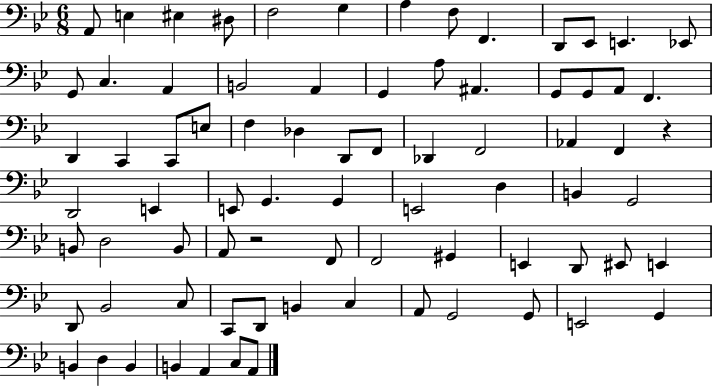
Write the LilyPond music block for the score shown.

{
  \clef bass
  \numericTimeSignature
  \time 6/8
  \key bes \major
  a,8 e4 eis4 dis8 | f2 g4 | a4 f8 f,4. | d,8 ees,8 e,4. ees,8 | \break g,8 c4. a,4 | b,2 a,4 | g,4 a8 ais,4. | g,8 g,8 a,8 f,4. | \break d,4 c,4 c,8 e8 | f4 des4 d,8 f,8 | des,4 f,2 | aes,4 f,4 r4 | \break d,2 e,4 | e,8 g,4. g,4 | e,2 d4 | b,4 g,2 | \break b,8 d2 b,8 | a,8 r2 f,8 | f,2 gis,4 | e,4 d,8 eis,8 e,4 | \break d,8 bes,2 c8 | c,8 d,8 b,4 c4 | a,8 g,2 g,8 | e,2 g,4 | \break b,4 d4 b,4 | b,4 a,4 c8 a,8 | \bar "|."
}